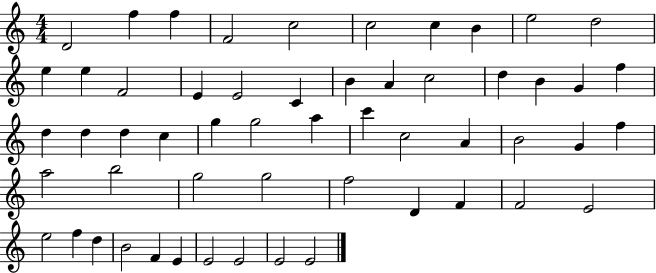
D4/h F5/q F5/q F4/h C5/h C5/h C5/q B4/q E5/h D5/h E5/q E5/q F4/h E4/q E4/h C4/q B4/q A4/q C5/h D5/q B4/q G4/q F5/q D5/q D5/q D5/q C5/q G5/q G5/h A5/q C6/q C5/h A4/q B4/h G4/q F5/q A5/h B5/h G5/h G5/h F5/h D4/q F4/q F4/h E4/h E5/h F5/q D5/q B4/h F4/q E4/q E4/h E4/h E4/h E4/h